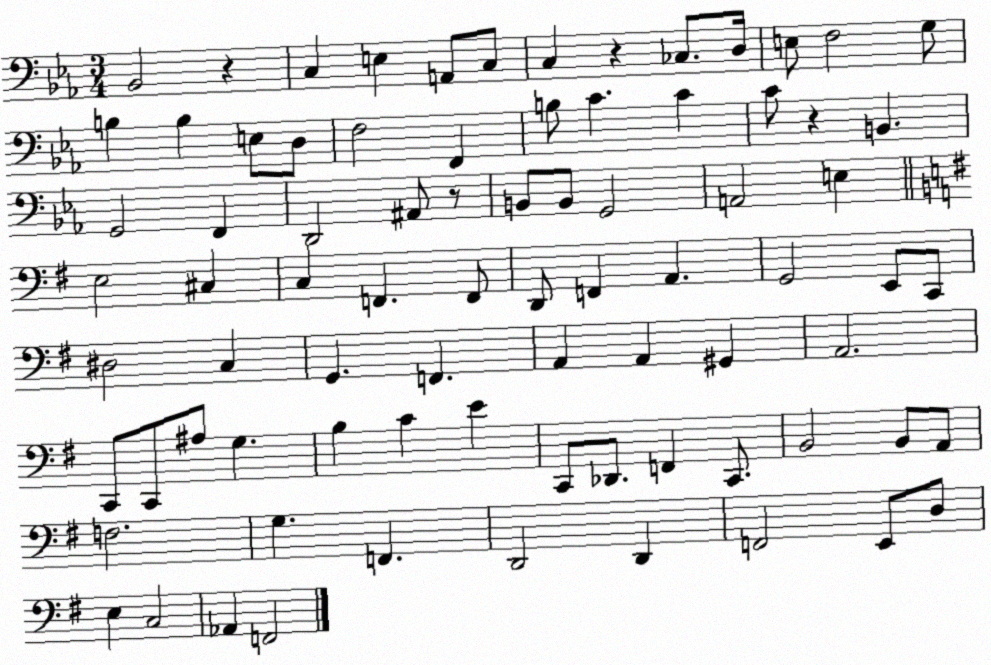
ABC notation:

X:1
T:
M:3/4
L:1/8
K:Eb clef=bass
B,,4 z2 | C,2 =E,2 =A,, C, | C,2 z2 _C,3/2 D,/2 | =E, F,4 G, |
=B,2 =B,2 =E, D, | F,4 F,,2 | =B, C3 C2 | C z2 =B,,3 |
G,,4 F,,2 | D,,4 ^A,, z | =B,, =B,, G,,4 | =A,,4 =E,2 ||
K:G clef=bass
E,4 ^C,2 | C,2 =F,,3 =F,, | D,, =F,,2 A,,3 | G,,4 E,, C,, |
^D,4 C,2 | G,,3 =F,,3 | A,,2 A,,2 ^G,,2 | A,,6 |
C,, C,, ^A, G,3 | B,2 C2 E2 | C,, _D,,3/2 =F,,2 C,,3/2 | B,,4 B,, A,, |
=F,6 | G,3 =F,,3 | D,,4 D,,2 | =F,,4 E,, D, |
E,2 C,4 | _A,,2 =F,,4 |]